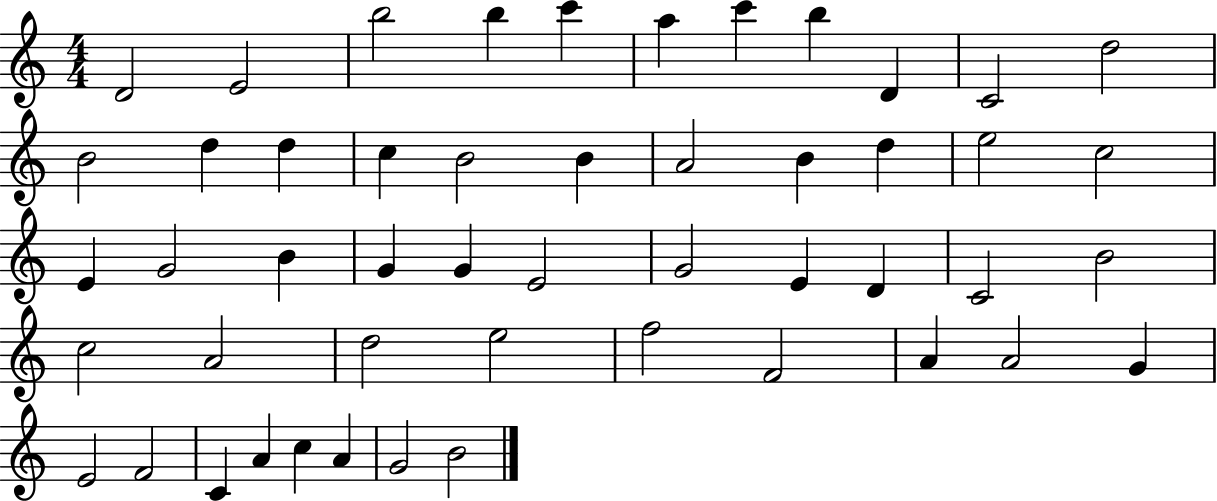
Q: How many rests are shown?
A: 0